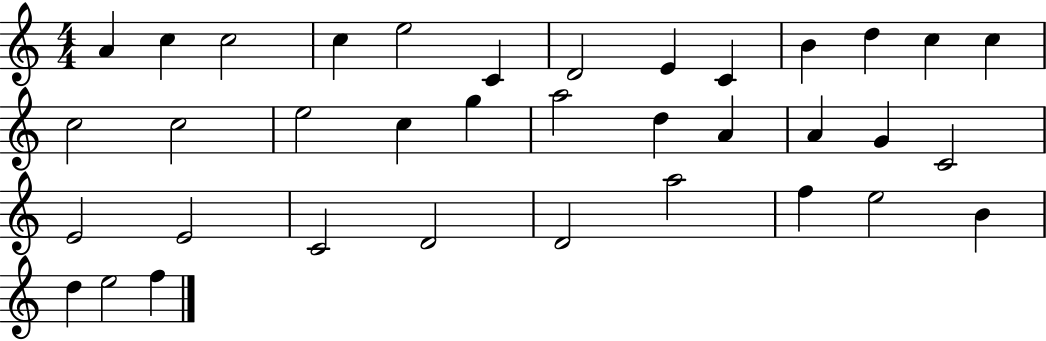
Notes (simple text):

A4/q C5/q C5/h C5/q E5/h C4/q D4/h E4/q C4/q B4/q D5/q C5/q C5/q C5/h C5/h E5/h C5/q G5/q A5/h D5/q A4/q A4/q G4/q C4/h E4/h E4/h C4/h D4/h D4/h A5/h F5/q E5/h B4/q D5/q E5/h F5/q